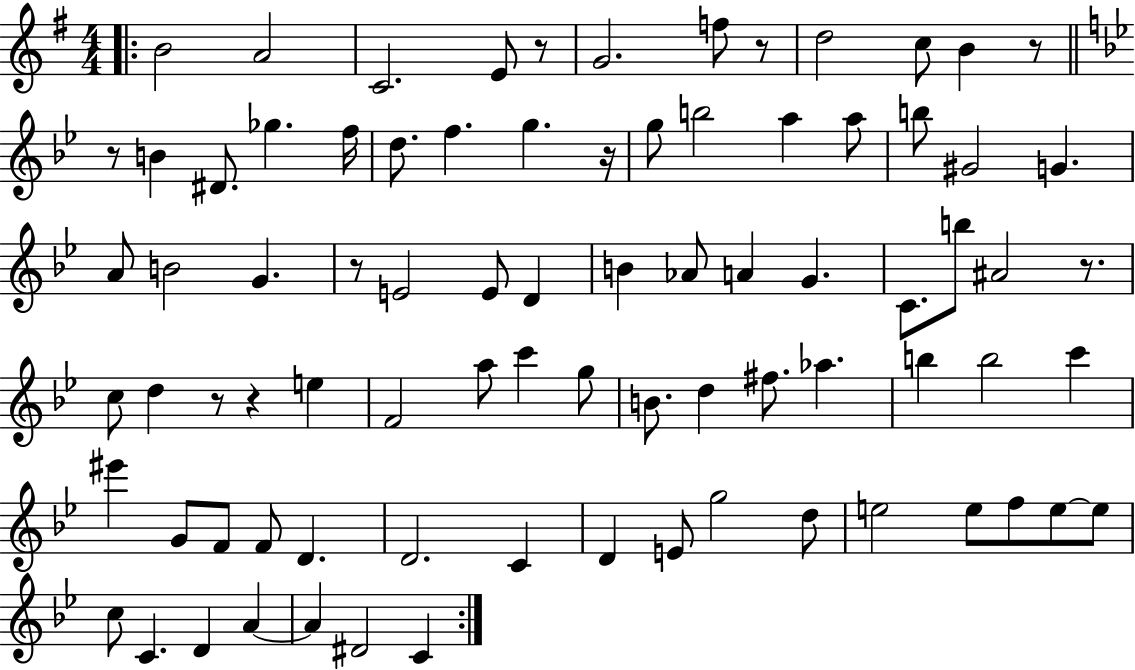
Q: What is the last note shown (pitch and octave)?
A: C4